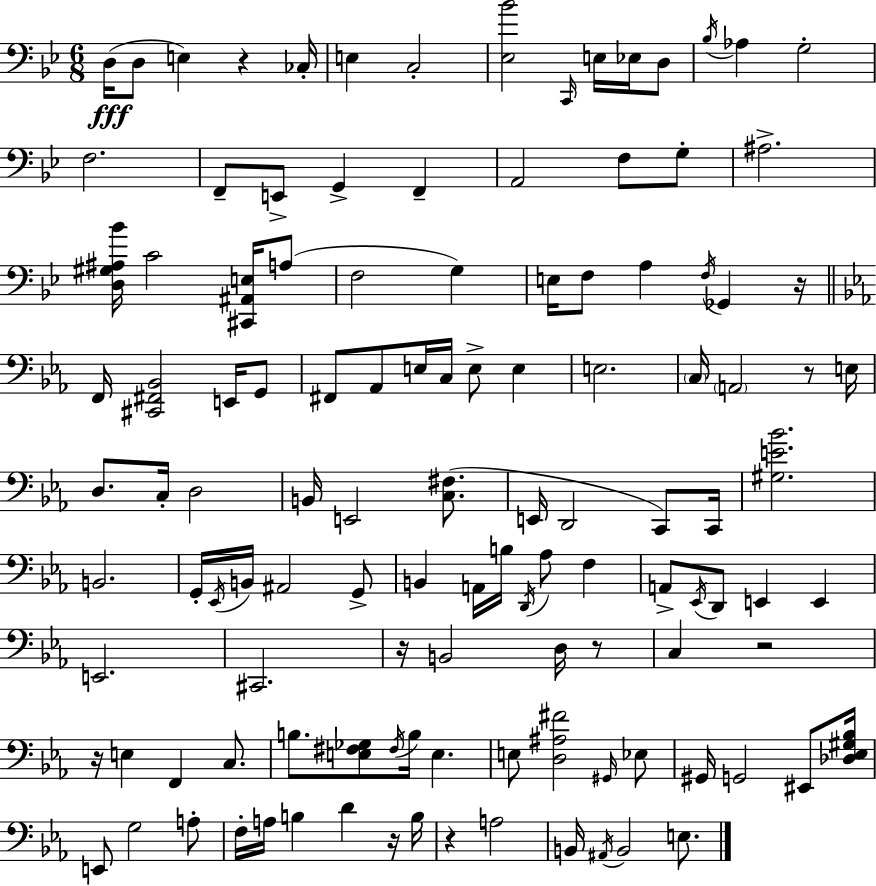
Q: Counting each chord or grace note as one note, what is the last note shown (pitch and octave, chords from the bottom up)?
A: E3